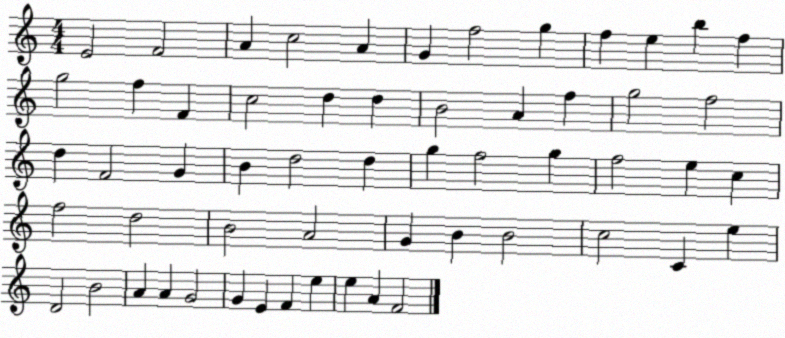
X:1
T:
M:4/4
L:1/8
K:C
E4 F4 | A2 c4 A2 | G2 f4 g2 | f2 e2 b2 f2 |
g4 f2 F2 | c4 d2 d2 | B4 A2 f2 | g4 f4 |
d2 F4 G2 | B2 d4 d2 | g2 f4 g2 | f4 e2 c2 |
f4 d4 | B4 A4 | G2 B2 B4 | c4 C2 e2 |
D4 B4 | A2 A2 G4 | G2 E2 F2 e2 | e2 A2 F4 |]